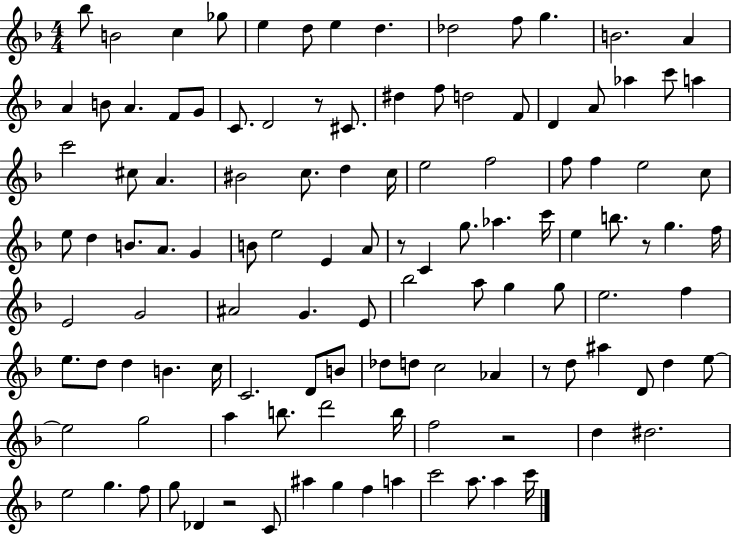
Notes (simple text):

Bb5/e B4/h C5/q Gb5/e E5/q D5/e E5/q D5/q. Db5/h F5/e G5/q. B4/h. A4/q A4/q B4/e A4/q. F4/e G4/e C4/e. D4/h R/e C#4/e. D#5/q F5/e D5/h F4/e D4/q A4/e Ab5/q C6/e A5/q C6/h C#5/e A4/q. B#4/h C5/e. D5/q C5/s E5/h F5/h F5/e F5/q E5/h C5/e E5/e D5/q B4/e. A4/e. G4/q B4/e E5/h E4/q A4/e R/e C4/q G5/e. Ab5/q. C6/s E5/q B5/e. R/e G5/q. F5/s E4/h G4/h A#4/h G4/q. E4/e Bb5/h A5/e G5/q G5/e E5/h. F5/q E5/e. D5/e D5/q B4/q. C5/s C4/h. D4/e B4/e Db5/e D5/e C5/h Ab4/q R/e D5/e A#5/q D4/e D5/q E5/e E5/h G5/h A5/q B5/e. D6/h B5/s F5/h R/h D5/q D#5/h. E5/h G5/q. F5/e G5/e Db4/q R/h C4/e A#5/q G5/q F5/q A5/q C6/h A5/e. A5/q C6/s